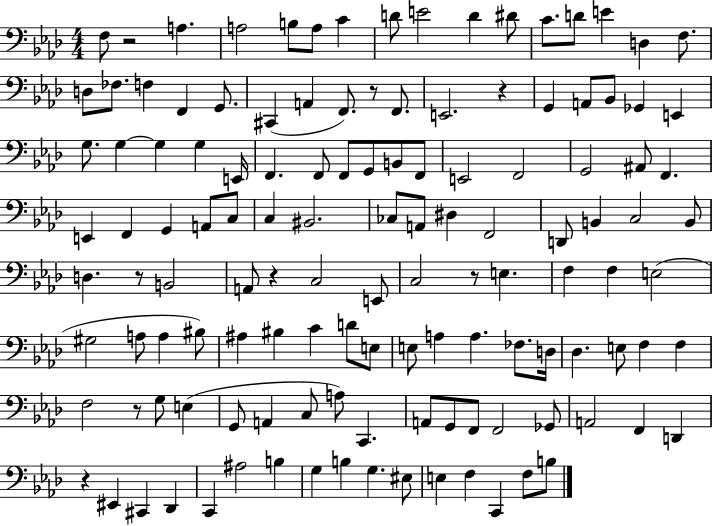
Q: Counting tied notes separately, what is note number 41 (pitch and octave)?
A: F2